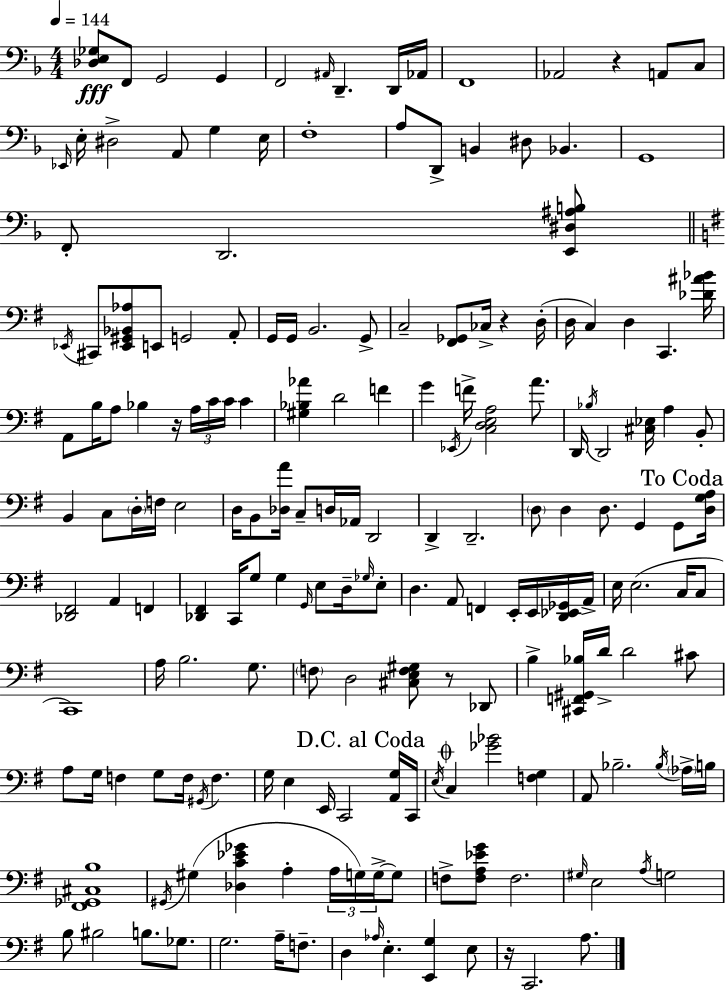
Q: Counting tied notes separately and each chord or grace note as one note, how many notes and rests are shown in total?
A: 183